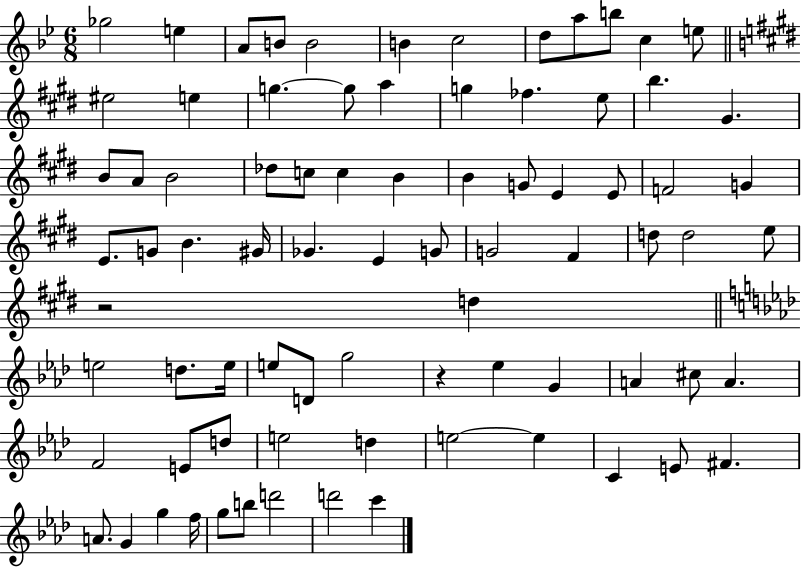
Gb5/h E5/q A4/e B4/e B4/h B4/q C5/h D5/e A5/e B5/e C5/q E5/e E#5/h E5/q G5/q. G5/e A5/q G5/q Fb5/q. E5/e B5/q. G#4/q. B4/e A4/e B4/h Db5/e C5/e C5/q B4/q B4/q G4/e E4/q E4/e F4/h G4/q E4/e. G4/e B4/q. G#4/s Gb4/q. E4/q G4/e G4/h F#4/q D5/e D5/h E5/e R/h D5/q E5/h D5/e. E5/s E5/e D4/e G5/h R/q Eb5/q G4/q A4/q C#5/e A4/q. F4/h E4/e D5/e E5/h D5/q E5/h E5/q C4/q E4/e F#4/q. A4/e. G4/q G5/q F5/s G5/e B5/e D6/h D6/h C6/q